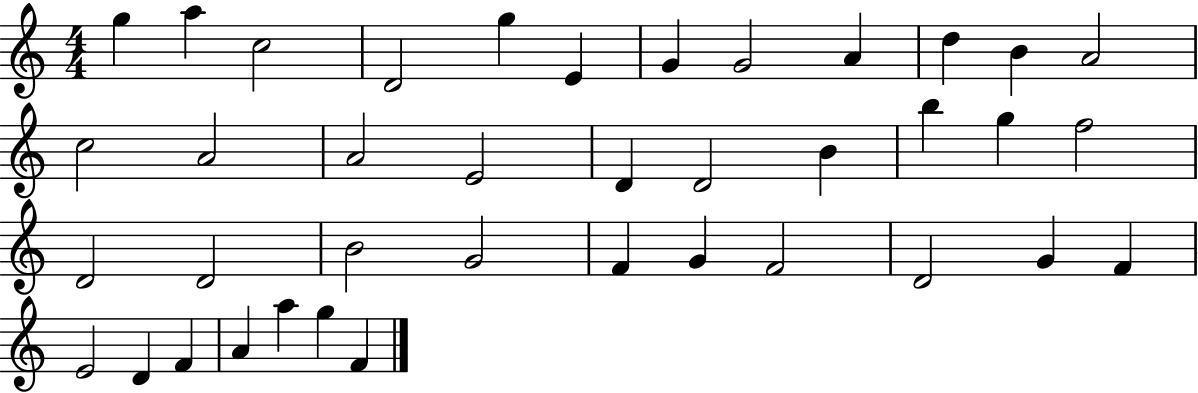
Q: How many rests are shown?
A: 0